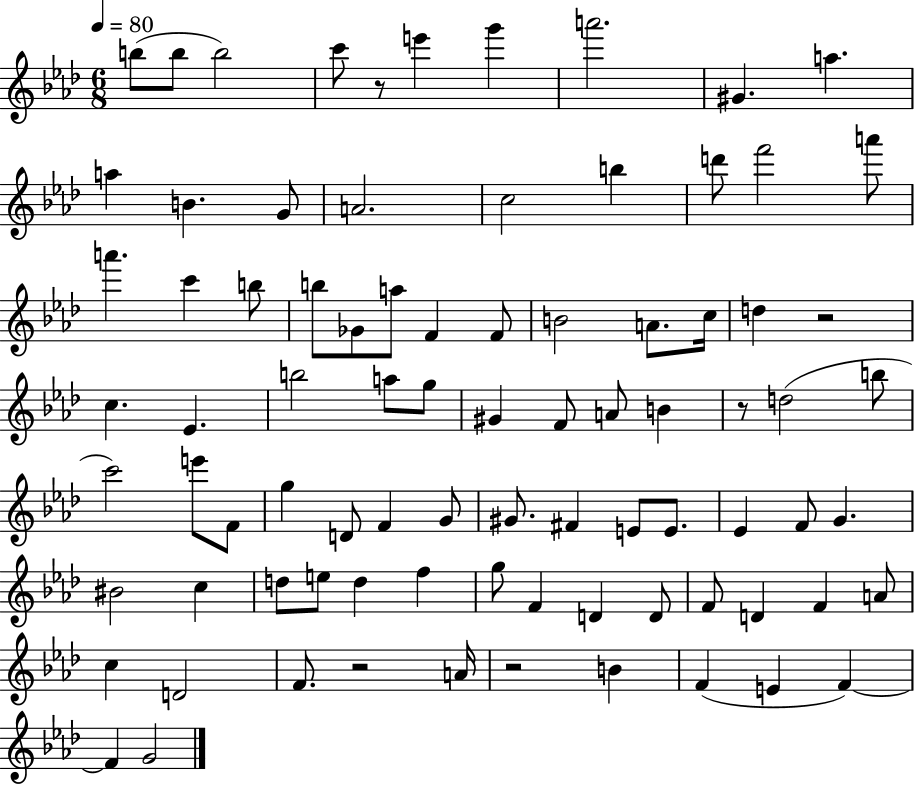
{
  \clef treble
  \numericTimeSignature
  \time 6/8
  \key aes \major
  \tempo 4 = 80
  b''8( b''8 b''2) | c'''8 r8 e'''4 g'''4 | a'''2. | gis'4. a''4. | \break a''4 b'4. g'8 | a'2. | c''2 b''4 | d'''8 f'''2 a'''8 | \break a'''4. c'''4 b''8 | b''8 ges'8 a''8 f'4 f'8 | b'2 a'8. c''16 | d''4 r2 | \break c''4. ees'4. | b''2 a''8 g''8 | gis'4 f'8 a'8 b'4 | r8 d''2( b''8 | \break c'''2) e'''8 f'8 | g''4 d'8 f'4 g'8 | gis'8. fis'4 e'8 e'8. | ees'4 f'8 g'4. | \break bis'2 c''4 | d''8 e''8 d''4 f''4 | g''8 f'4 d'4 d'8 | f'8 d'4 f'4 a'8 | \break c''4 d'2 | f'8. r2 a'16 | r2 b'4 | f'4( e'4 f'4~) | \break f'4 g'2 | \bar "|."
}